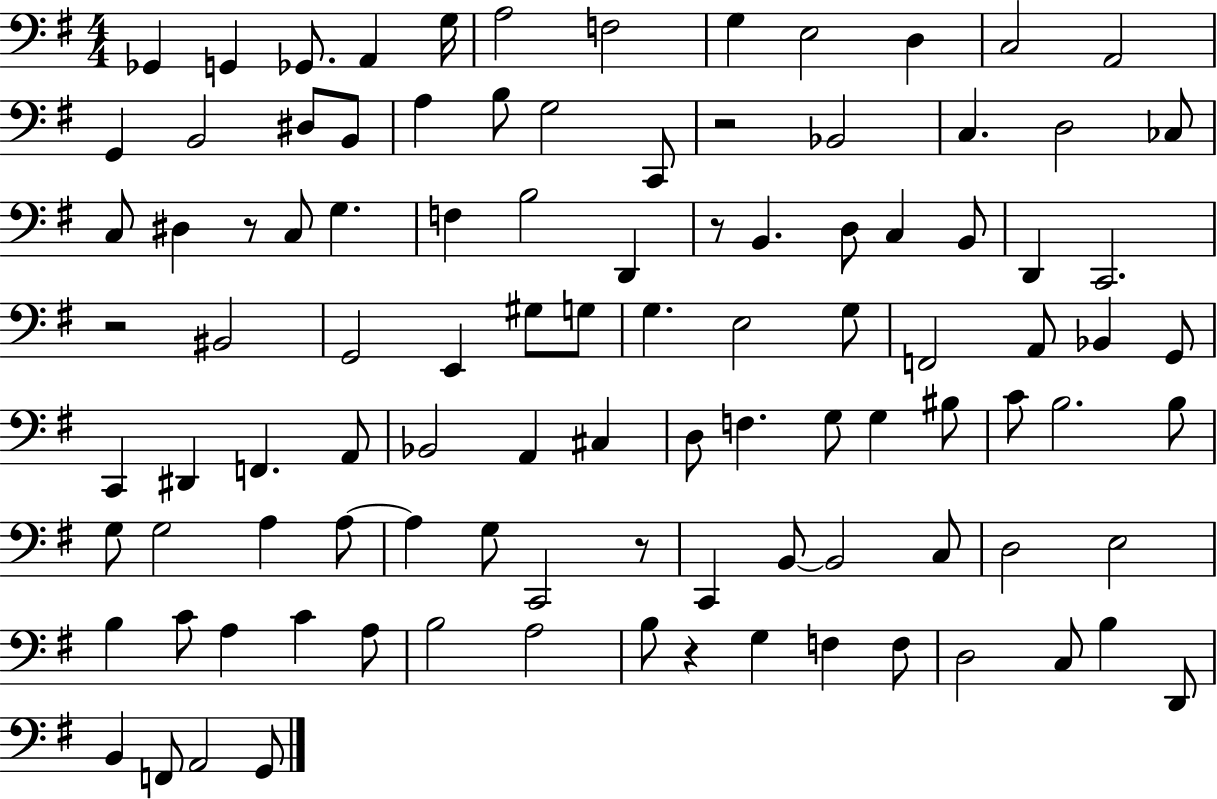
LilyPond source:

{
  \clef bass
  \numericTimeSignature
  \time 4/4
  \key g \major
  ges,4 g,4 ges,8. a,4 g16 | a2 f2 | g4 e2 d4 | c2 a,2 | \break g,4 b,2 dis8 b,8 | a4 b8 g2 c,8 | r2 bes,2 | c4. d2 ces8 | \break c8 dis4 r8 c8 g4. | f4 b2 d,4 | r8 b,4. d8 c4 b,8 | d,4 c,2. | \break r2 bis,2 | g,2 e,4 gis8 g8 | g4. e2 g8 | f,2 a,8 bes,4 g,8 | \break c,4 dis,4 f,4. a,8 | bes,2 a,4 cis4 | d8 f4. g8 g4 bis8 | c'8 b2. b8 | \break g8 g2 a4 a8~ | a4 g8 c,2 r8 | c,4 b,8~ b,2 c8 | d2 e2 | \break b4 c'8 a4 c'4 a8 | b2 a2 | b8 r4 g4 f4 f8 | d2 c8 b4 d,8 | \break b,4 f,8 a,2 g,8 | \bar "|."
}